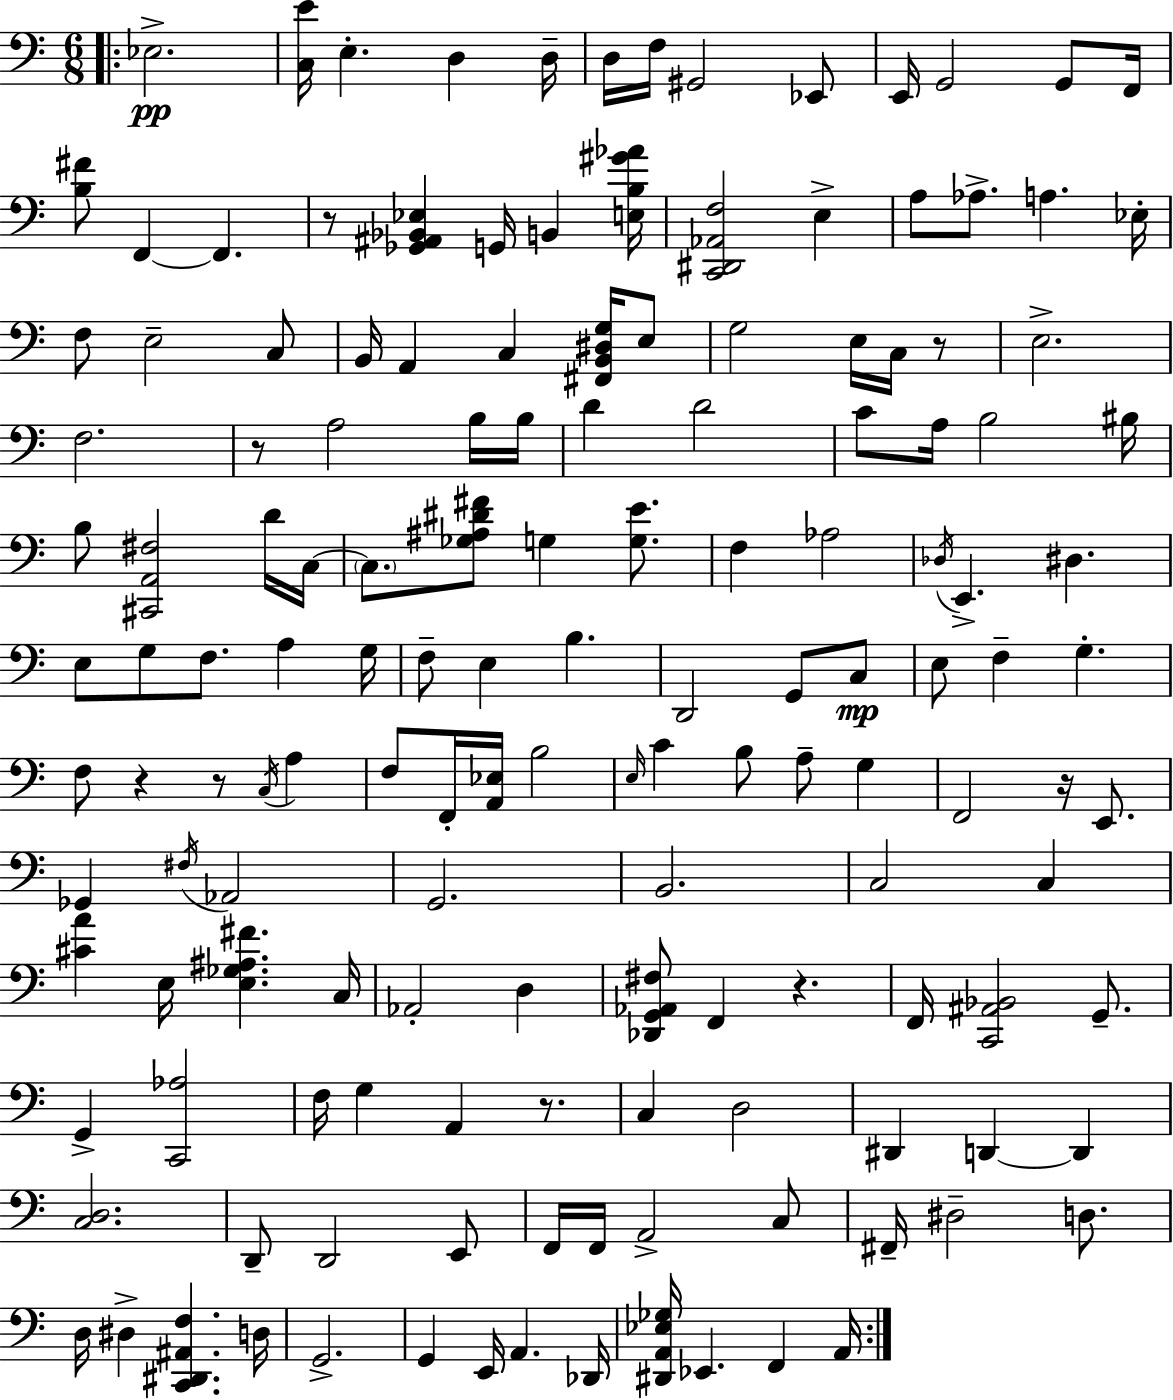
{
  \clef bass
  \numericTimeSignature
  \time 6/8
  \key c \major
  \repeat volta 2 { \bar ".|:" ees2.->\pp | <c e'>16 e4.-. d4 d16-- | d16 f16 gis,2 ees,8 | e,16 g,2 g,8 f,16 | \break <b fis'>8 f,4~ f,4. | r8 <ges, ais, bes, ees>4 g,16 b,4 <e b gis' aes'>16 | <c, dis, aes, f>2 e4-> | a8 aes8.-> a4. ees16-. | \break f8 e2-- c8 | b,16 a,4 c4 <fis, b, dis g>16 e8 | g2 e16 c16 r8 | e2.-> | \break f2. | r8 a2 b16 b16 | d'4 d'2 | c'8 a16 b2 bis16 | \break b8 <cis, a, fis>2 d'16 c16~ | \parenthesize c8. <ges ais dis' fis'>8 g4 <g e'>8. | f4 aes2 | \acciaccatura { des16 } e,4.-> dis4. | \break e8 g8 f8. a4 g16 | f8-- e4 b4. | d,2 g,8 c8\mp | e8 f4-- g4.-. | \break f8 r4 r8 \acciaccatura { c16 } a4 | f8 f,16-. <a, ees>16 b2 | \grace { e16 } c'4 b8 a8-- g4 | f,2 r16 e,8. | \break ges,4 \acciaccatura { fis16 } aes,2 | g,2. | b,2. | c2 c4 | \break <cis' a'>4 e16 <e ges ais fis'>4. c16 | aes,2-. d4 | <des, g, aes, fis>8 f,4 r4. | f,16 <c, ais, bes,>2 g,8.-- | \break g,4-> <c, aes>2 | f16 g4 a,4 r8. | c4 d2 | dis,4 d,4~ d,4 | \break <c d>2. | d,8-- d,2 e,8 | f,16 f,16 a,2-> c8 | fis,16-- dis2-- d8. | \break d16 dis4-> <c, dis, ais, f>4. d16 | g,2.-> | g,4 e,16 a,4. des,16 | <dis, a, ees ges>16 ees,4. f,4 a,16 | \break }
}